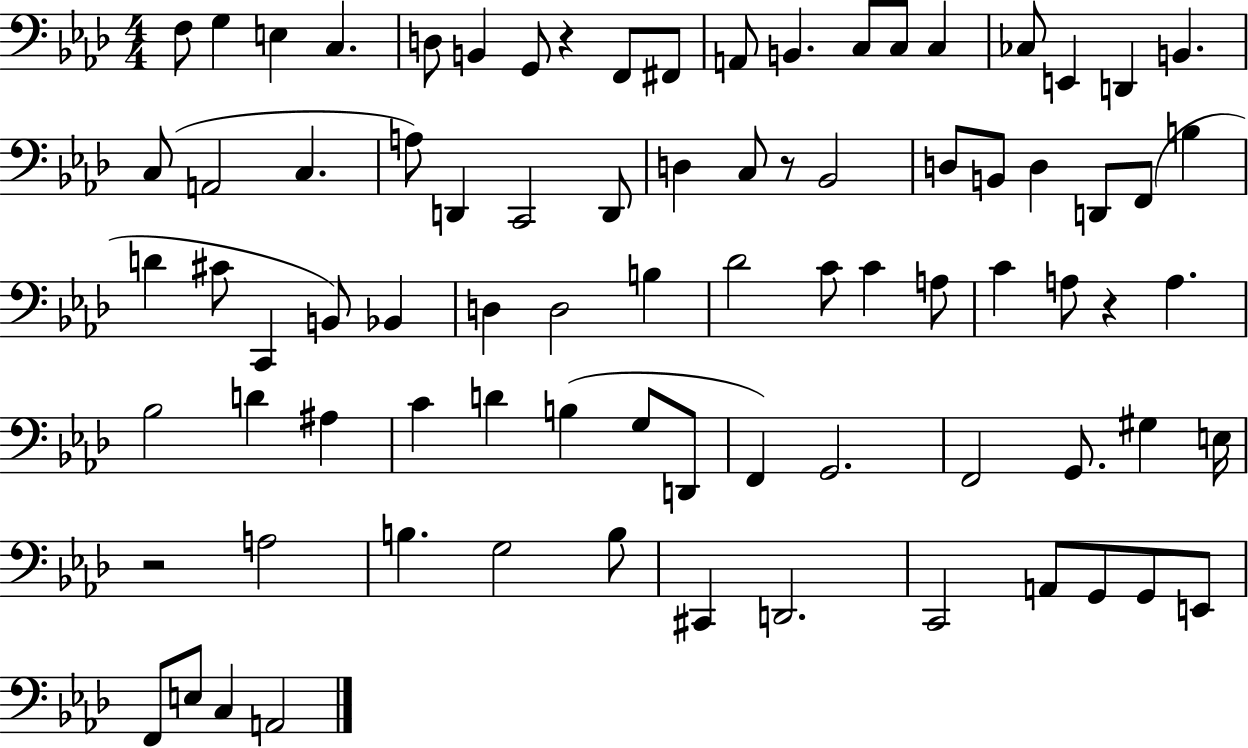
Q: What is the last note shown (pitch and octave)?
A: A2